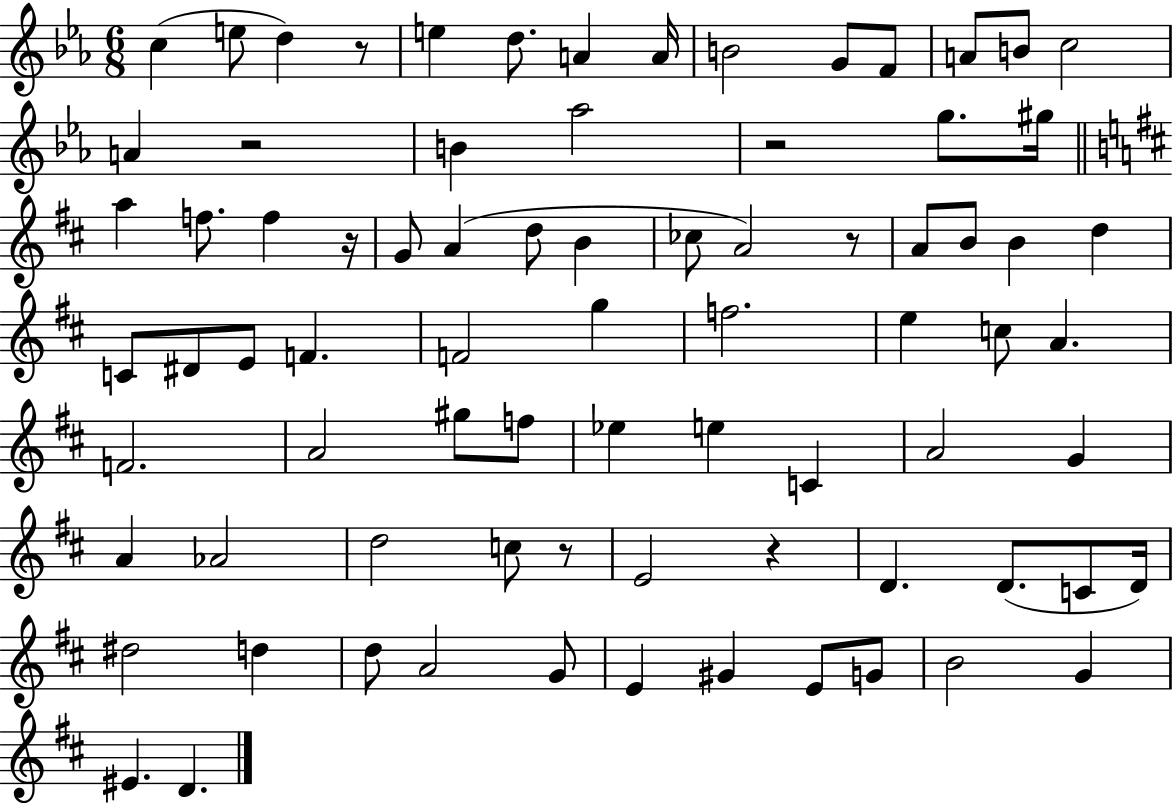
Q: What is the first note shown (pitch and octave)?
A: C5